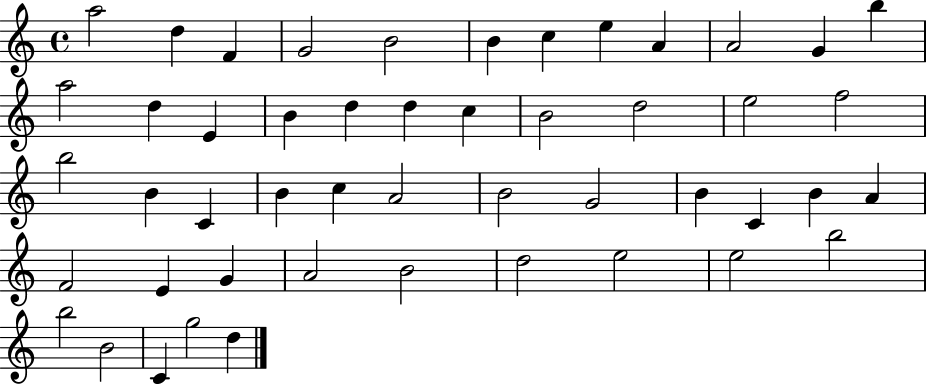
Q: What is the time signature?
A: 4/4